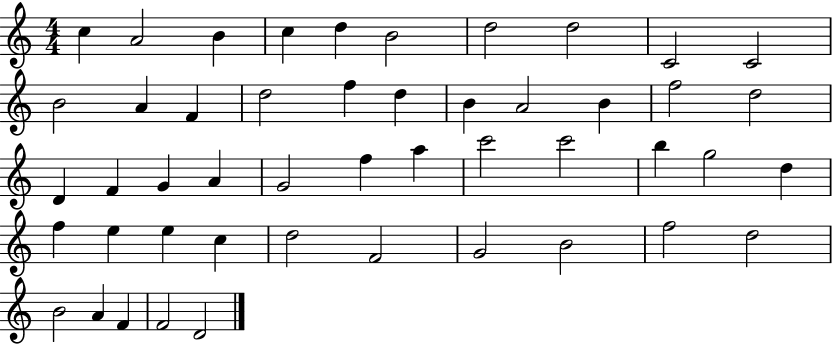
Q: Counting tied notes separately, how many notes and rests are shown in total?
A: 48